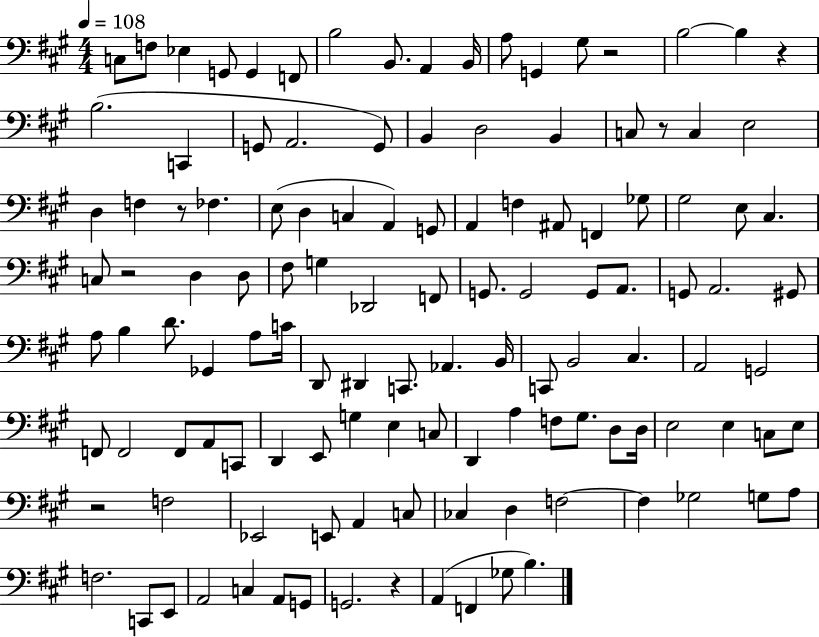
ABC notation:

X:1
T:
M:4/4
L:1/8
Q:1/4=108
K:A clef=bass
=C, =F, _E,2 =G,, =G,,2 =F,, | B,4 B,,3/2 A,,2 B,,/2 | A, =G,,2 ^G, z4 | B,4- B,2 z2 |
(B,6 =C,,2 | =G,, A,,6 =G,,) | B,,2 D,4 B,,2 | =C, z =C,2 E,4 |
D,2 =F,2 z _F,3 | (E, D,2 =C,2 A,,2) =G,, | A,,2 =F,2 ^A,, =F,,2 _G, | G,4 E, C,3 |
=C, z4 D,2 D, | F, =G,2 _D,,4 =F,, | =G,,3/2 =G,,4 =G,, A,,3/2 | =G,, A,,6 ^G,, |
A, B,2 D3/2 _G,,2 A, =C/2 | D,, ^D,,2 =C,,3/2 _A,,3 B,,/2 | =C,, B,,4 ^C,3 | A,,4 =G,,4 |
=F,, =F,,4 =F,, A,, =C,, | D,,2 E,, =G,2 E,2 =C, | D,,2 A,2 =F, G,3/2 D, D,/2 | E,4 E,2 =C, E, |
z4 =F,4 | _E,,4 =E,, A,,2 =C, | _C,2 D,2 =F,4- | =F,2 _G,4 =G, A, |
=F,6 =C,, E,, | A,,4 =C,2 A,, =G,, | =G,,6 z2 | (A,,2 =F,,2 _G, B,3) |]